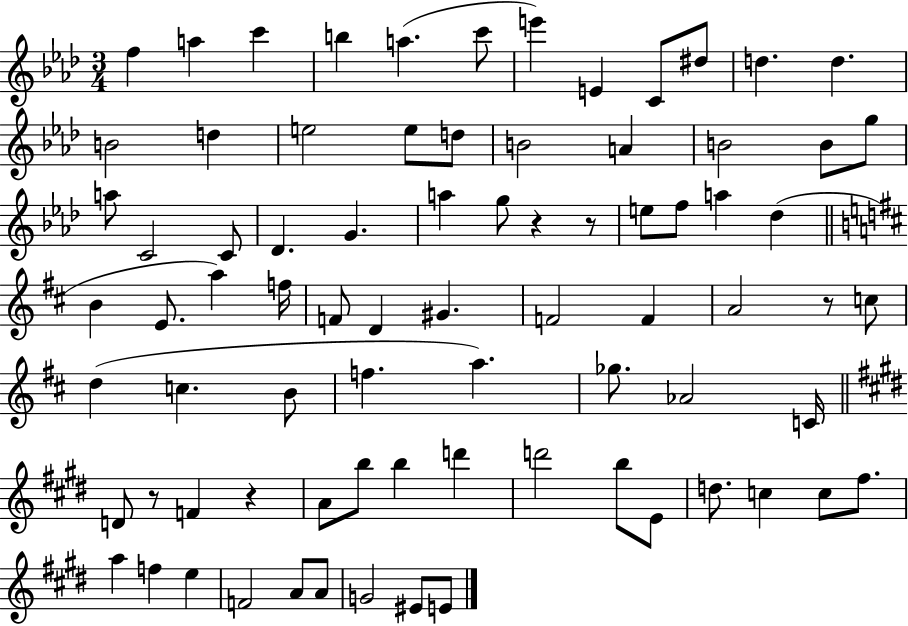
F5/q A5/q C6/q B5/q A5/q. C6/e E6/q E4/q C4/e D#5/e D5/q. D5/q. B4/h D5/q E5/h E5/e D5/e B4/h A4/q B4/h B4/e G5/e A5/e C4/h C4/e Db4/q. G4/q. A5/q G5/e R/q R/e E5/e F5/e A5/q Db5/q B4/q E4/e. A5/q F5/s F4/e D4/q G#4/q. F4/h F4/q A4/h R/e C5/e D5/q C5/q. B4/e F5/q. A5/q. Gb5/e. Ab4/h C4/s D4/e R/e F4/q R/q A4/e B5/e B5/q D6/q D6/h B5/e E4/e D5/e. C5/q C5/e F#5/e. A5/q F5/q E5/q F4/h A4/e A4/e G4/h E#4/e E4/e